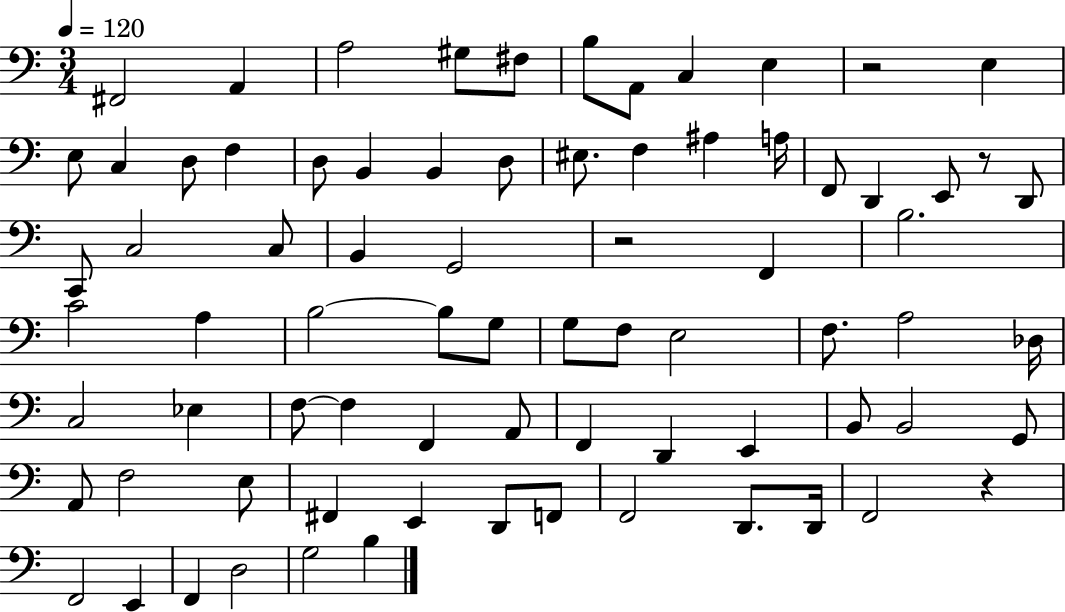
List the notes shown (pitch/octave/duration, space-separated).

F#2/h A2/q A3/h G#3/e F#3/e B3/e A2/e C3/q E3/q R/h E3/q E3/e C3/q D3/e F3/q D3/e B2/q B2/q D3/e E#3/e. F3/q A#3/q A3/s F2/e D2/q E2/e R/e D2/e C2/e C3/h C3/e B2/q G2/h R/h F2/q B3/h. C4/h A3/q B3/h B3/e G3/e G3/e F3/e E3/h F3/e. A3/h Db3/s C3/h Eb3/q F3/e F3/q F2/q A2/e F2/q D2/q E2/q B2/e B2/h G2/e A2/e F3/h E3/e F#2/q E2/q D2/e F2/e F2/h D2/e. D2/s F2/h R/q F2/h E2/q F2/q D3/h G3/h B3/q